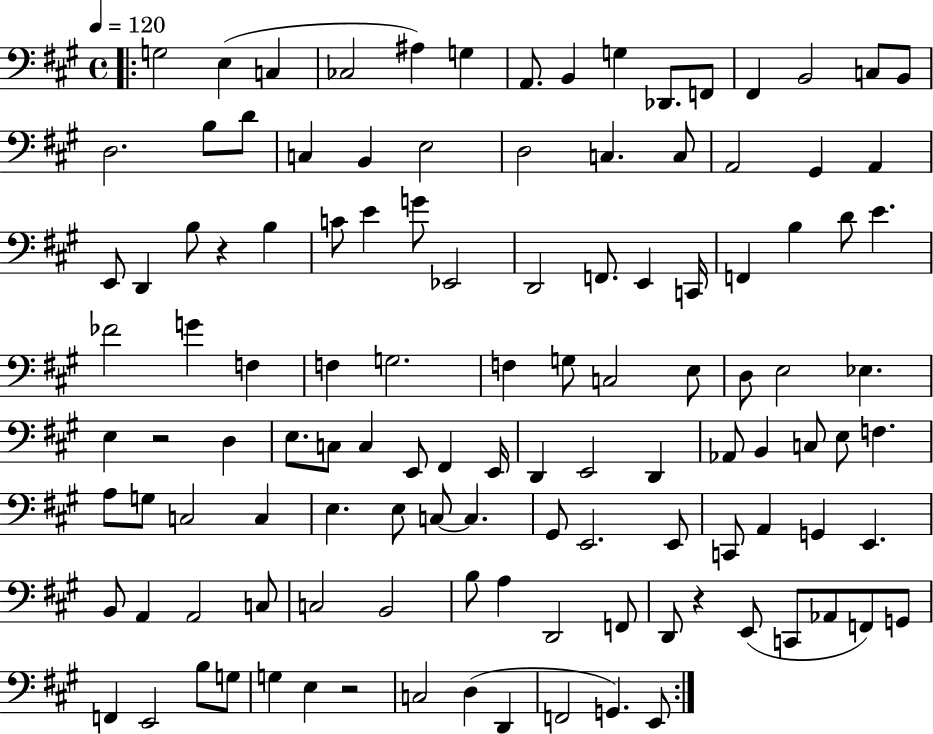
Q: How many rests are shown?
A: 4